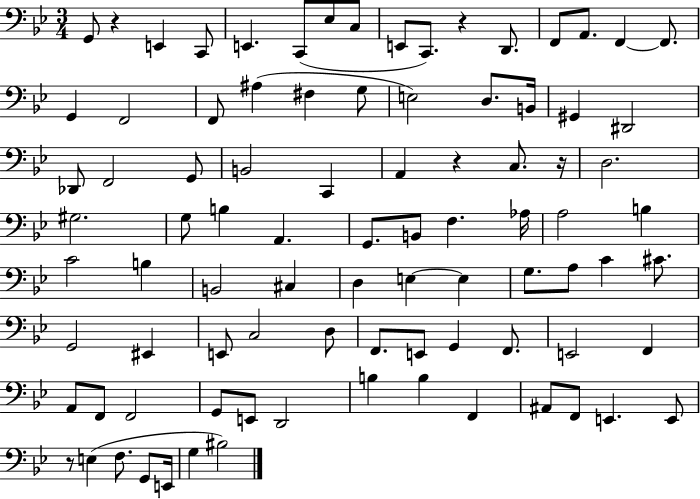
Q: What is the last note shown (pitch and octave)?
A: B#3